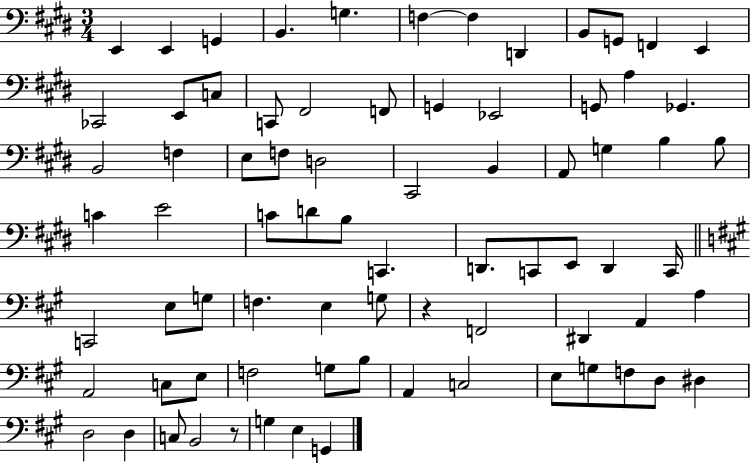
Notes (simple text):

E2/q E2/q G2/q B2/q. G3/q. F3/q F3/q D2/q B2/e G2/e F2/q E2/q Cb2/h E2/e C3/e C2/e F#2/h F2/e G2/q Eb2/h G2/e A3/q Gb2/q. B2/h F3/q E3/e F3/e D3/h C#2/h B2/q A2/e G3/q B3/q B3/e C4/q E4/h C4/e D4/e B3/e C2/q. D2/e. C2/e E2/e D2/q C2/s C2/h E3/e G3/e F3/q. E3/q G3/e R/q F2/h D#2/q A2/q A3/q A2/h C3/e E3/e F3/h G3/e B3/e A2/q C3/h E3/e G3/e F3/e D3/e D#3/q D3/h D3/q C3/e B2/h R/e G3/q E3/q G2/q